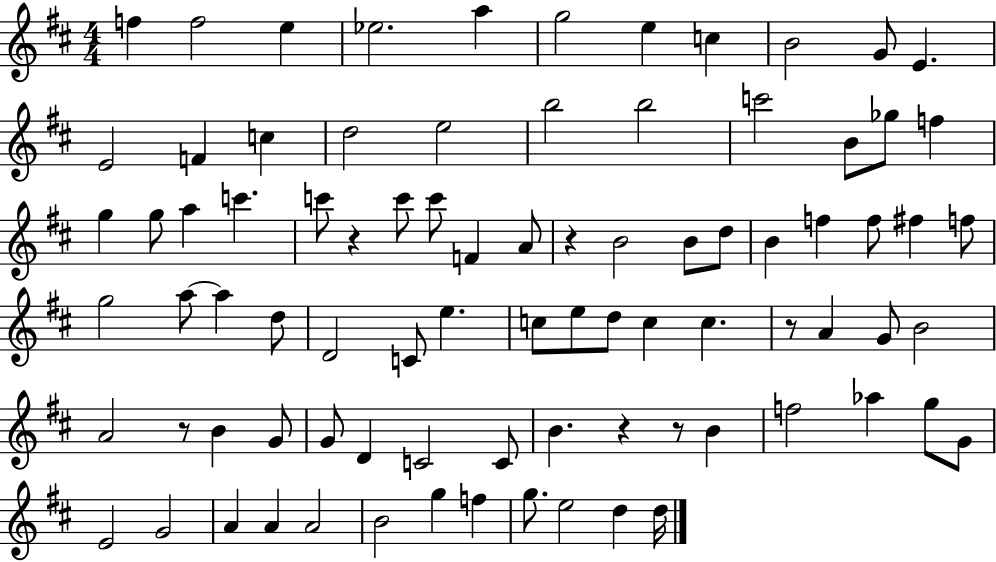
X:1
T:
M:4/4
L:1/8
K:D
=f2 =f4 e2 | _e6 a2 | g4 e2 =c2 | B4 G E3 |
E4 =F2 =c2 | d4 e4 | b4 b4 | =c'4 B _g =f2 |
g2 g a2 =c'3 | =c' z2 =c' =c' =F2 A | z2 B4 B d | B2 =f2 =f ^f2 =f |
g4 a- a2 d | D4 =C e3 | =c e d =c2 =c3 | z A2 G B4 |
A4 z B2 G | G D2 =C4 =C | B3 z2 z B2 | =f4 _a2 g G |
E4 G4 | A2 A2 A4 | B4 g2 =f2 | g3/2 e4 d2 d/2 |]